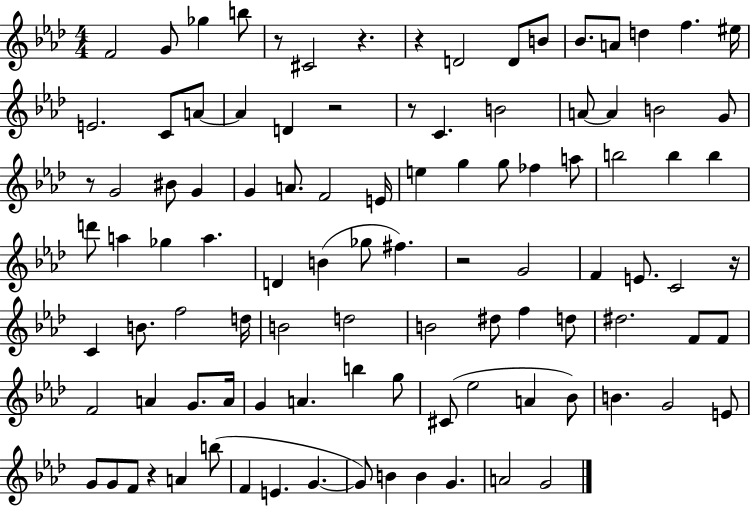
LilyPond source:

{
  \clef treble
  \numericTimeSignature
  \time 4/4
  \key aes \major
  f'2 g'8 ges''4 b''8 | r8 cis'2 r4. | r4 d'2 d'8 b'8 | bes'8. a'8 d''4 f''4. eis''16 | \break e'2. c'8 a'8~ | a'4 d'4 r2 | r8 c'4. b'2 | a'8~ a'4 b'2 g'8 | \break r8 g'2 bis'8 g'4 | g'4 a'8. f'2 e'16 | e''4 g''4 g''8 fes''4 a''8 | b''2 b''4 b''4 | \break d'''8 a''4 ges''4 a''4. | d'4 b'4( ges''8 fis''4.) | r2 g'2 | f'4 e'8. c'2 r16 | \break c'4 b'8. f''2 d''16 | b'2 d''2 | b'2 dis''8 f''4 d''8 | dis''2. f'8 f'8 | \break f'2 a'4 g'8. a'16 | g'4 a'4. b''4 g''8 | cis'8( ees''2 a'4 bes'8) | b'4. g'2 e'8 | \break g'8 g'8 f'8 r4 a'4 b''8( | f'4 e'4. g'4.~ | g'8) b'4 b'4 g'4. | a'2 g'2 | \break \bar "|."
}